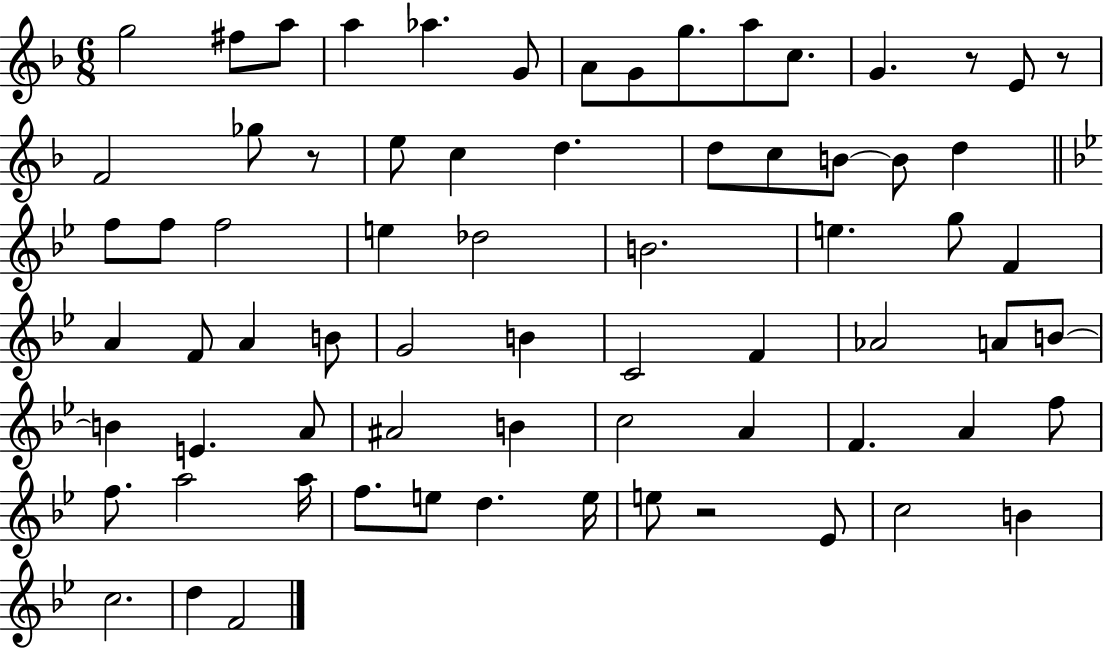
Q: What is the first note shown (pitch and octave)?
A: G5